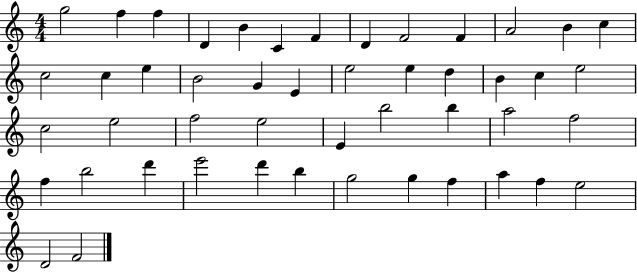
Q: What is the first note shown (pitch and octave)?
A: G5